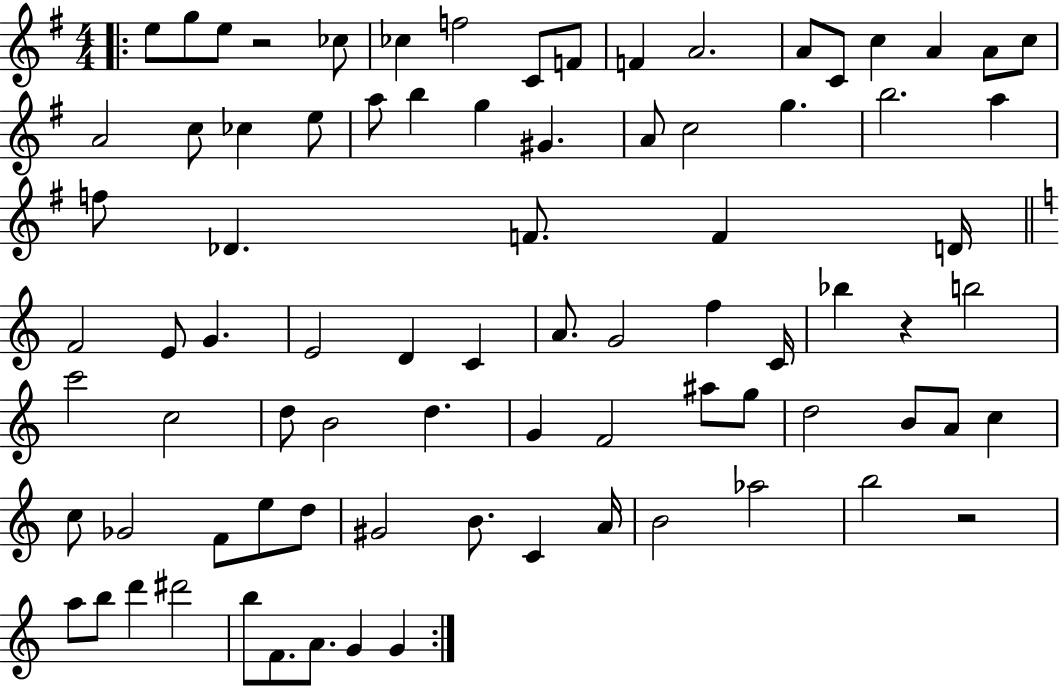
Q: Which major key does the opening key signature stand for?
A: G major